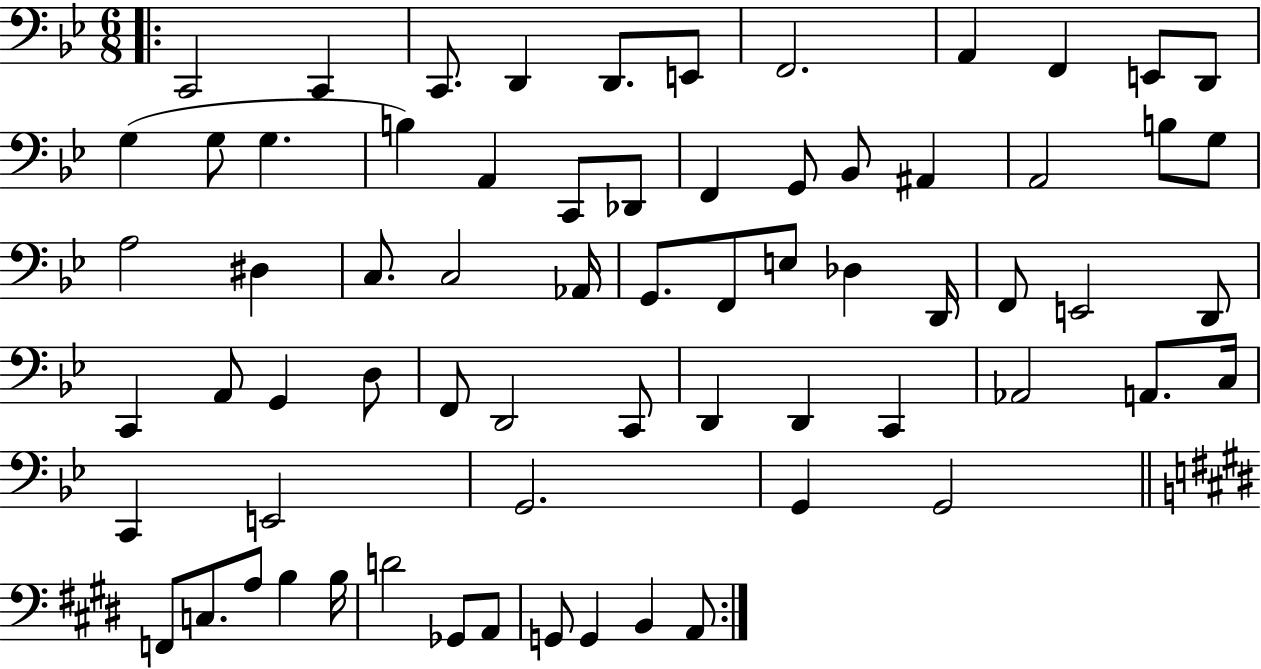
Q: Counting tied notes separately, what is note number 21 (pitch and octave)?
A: Bb2